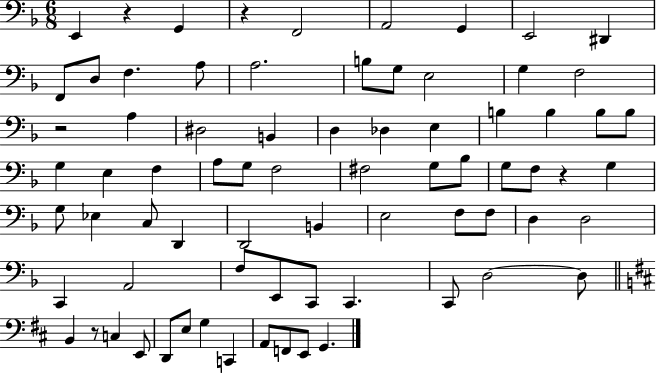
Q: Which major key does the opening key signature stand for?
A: F major